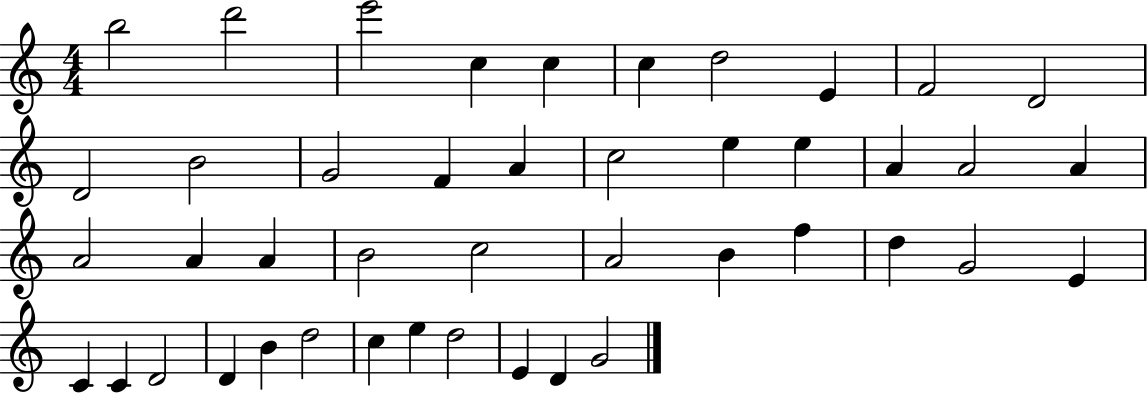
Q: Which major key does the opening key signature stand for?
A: C major